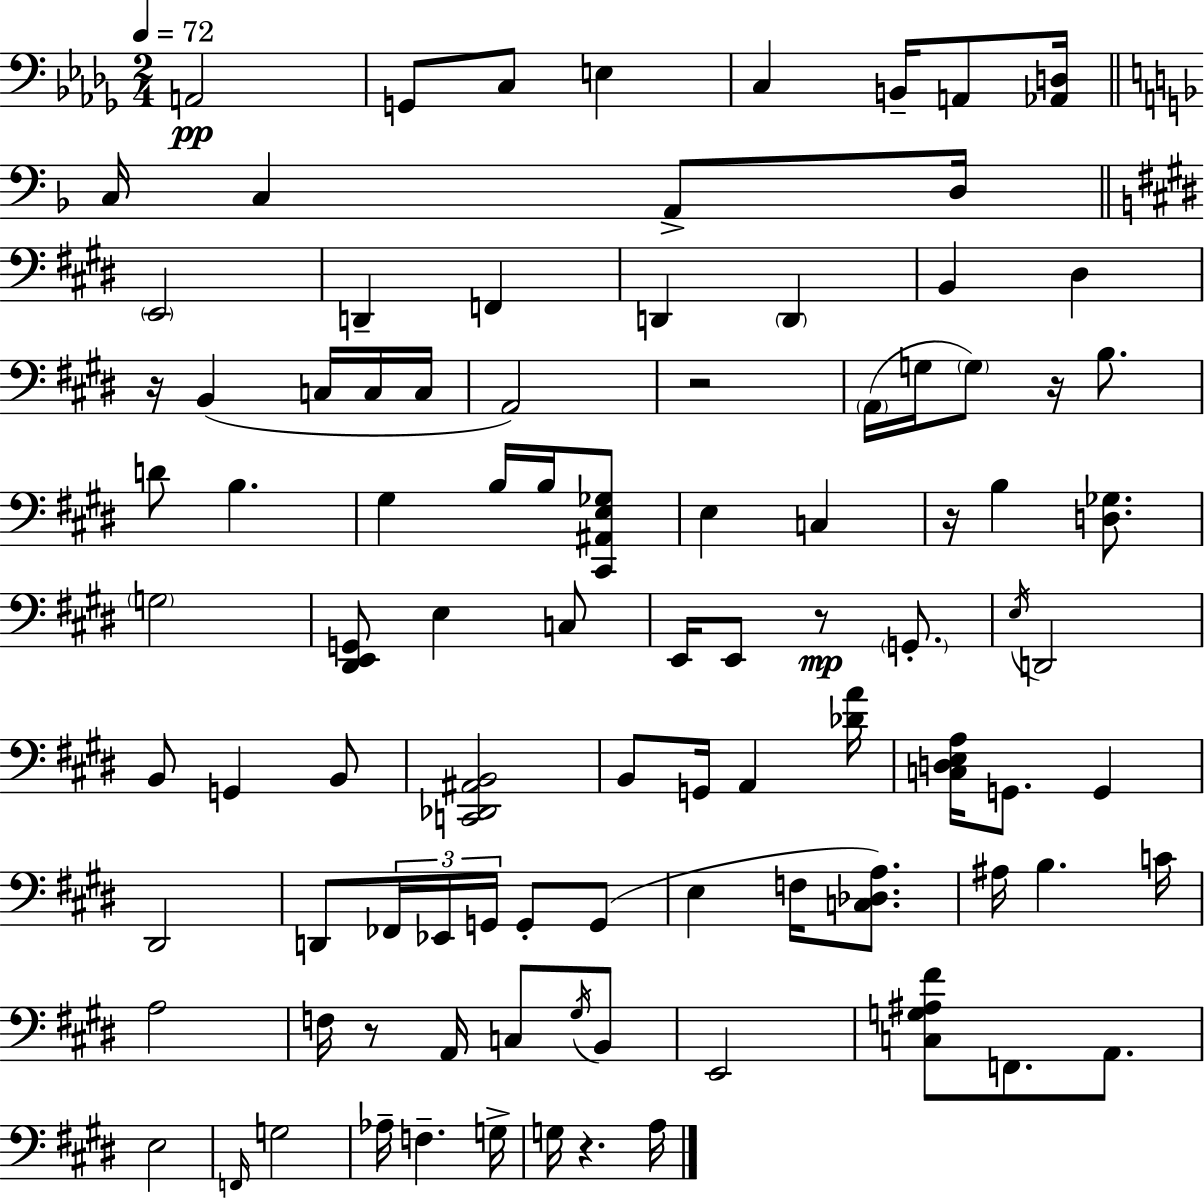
{
  \clef bass
  \numericTimeSignature
  \time 2/4
  \key bes \minor
  \tempo 4 = 72
  a,2\pp | g,8 c8 e4 | c4 b,16-- a,8 <aes, d>16 | \bar "||" \break \key d \minor c16 c4 a,8-> d16 | \bar "||" \break \key e \major \parenthesize e,2 | d,4-- f,4 | d,4 \parenthesize d,4 | b,4 dis4 | \break r16 b,4( c16 c16 c16 | a,2) | r2 | \parenthesize a,16( g16 \parenthesize g8) r16 b8. | \break d'8 b4. | gis4 b16 b16 <cis, ais, e ges>8 | e4 c4 | r16 b4 <d ges>8. | \break \parenthesize g2 | <dis, e, g,>8 e4 c8 | e,16 e,8 r8\mp \parenthesize g,8.-. | \acciaccatura { e16 } d,2 | \break b,8 g,4 b,8 | <c, des, ais, b,>2 | b,8 g,16 a,4 <des' a'>16 | <c d e a>16 g,8. g,4 | \break dis,2 | d,8 \tuplet 3/2 { fes,16 ees,16 g,16 } g,8-. g,8( | e4 f16 <c des a>8.) | ais16 b4. c'16 | \break a2 | f16 r8 a,16 c8 \acciaccatura { gis16 } b,8 | e,2 | <c g ais fis'>8 f,8. a,8. | \break e2 | \grace { f,16 } g2 | aes16-- f4.-- g16-> | g16 r4. a16 | \break \bar "|."
}